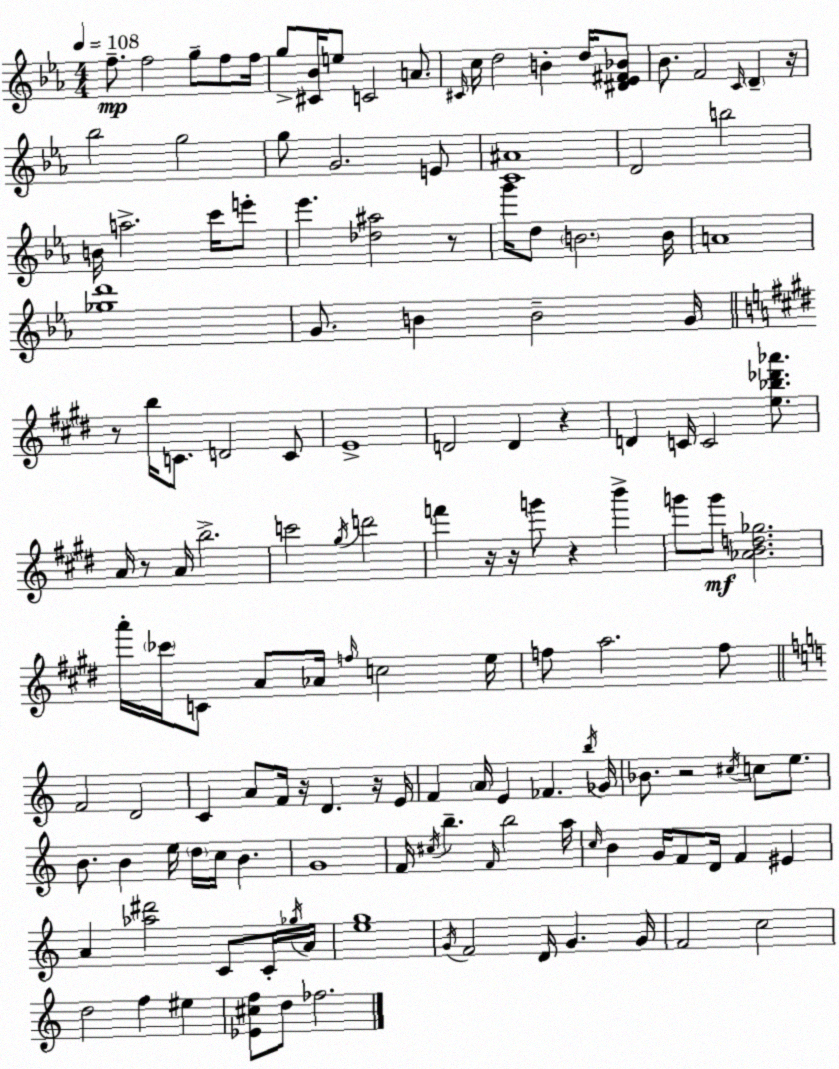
X:1
T:
M:4/4
L:1/8
Q:1/4=108
K:Eb
!mp!!tenuto!f3/2 f4 !tenuto!g f f/2 | !accent!g [^CB]/2 =e =C4 =A3/2 | {^C/2} =c/2 d4 .=B2 d/2 [^DE^F_B] | B3/2 F4 {C/2} !tenuto!D2 z/2 |
b4 g4 | g G6 =E | [C^A]8 | D4 =b4 |
=B/2 !accent!=a6 c'/2 .=e' | e'3 [_d^a]4 z | g'/2 d =B6 =B/2 | =A8 |
[_gd']8 | G3/2 =B2 !tenuto!=B4 G/2 ||
K:E
z b/2 =C3/2 =D4 =C | !accent!E8 | =D4 =D2 z2 | =D2 =C/2 =C4 [e_b_d'_a']3/2 |
A/2 z A/2 !accent!b6 | =c'4 {/g/2} =d'4 | =f'2 z/2 z/2 =g' z2 !accent!b'2 | =g' !mf!=g' [_AB=d_g]6 |
.a'/2 _c'/2 =C A _A/2 {=f/2} =c4 e/2 | =f a6 =f ||
K:C
F4 D4 | C2 A F/2 z/2 D3 z/2 E/2 | F2 A/2 E2 _F3 {/b/2} _G/2 | _B3/2 z4 {/^c/2} =c e3/2 |
B3/2 B2 e/2 d/2 c/2 B3 | G8 | F/2 {/^c/2} !tenuto!b3 {F/2} b4 a/2 | {c/2} B2 G/2 F D/2 F2 ^E2 |
A2 [_a^d']4 C .C/2 {/_g/2} =A/2 | [eg]8 | {/G/2} F4 D/2 G3 G/2 | F4 c4 |
d4 f2 ^e2 | [_E^cf] d _f6 |]